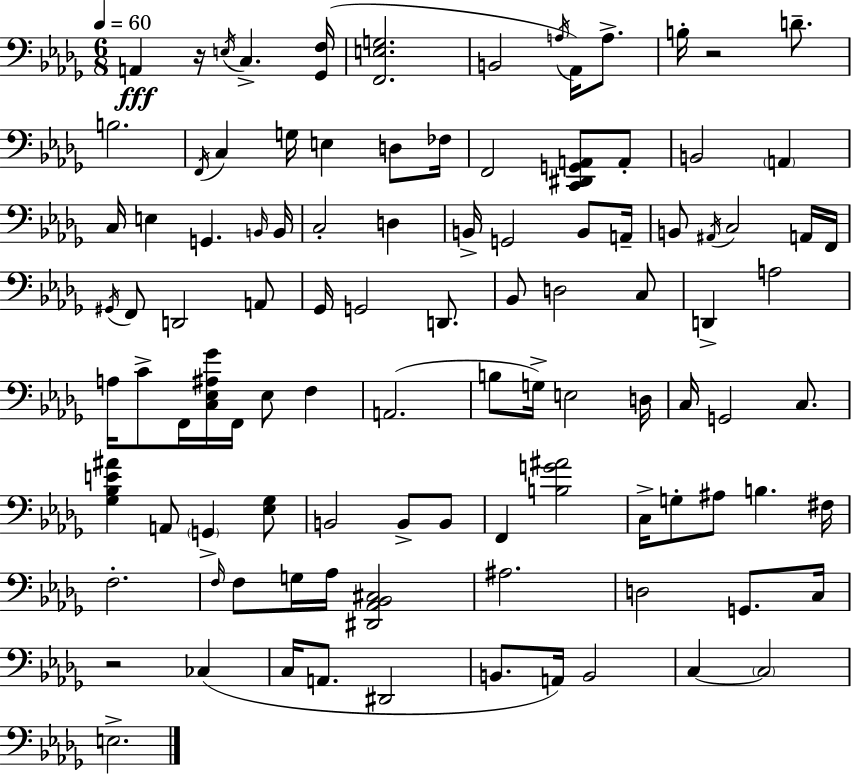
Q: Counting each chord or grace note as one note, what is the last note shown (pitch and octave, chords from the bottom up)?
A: E3